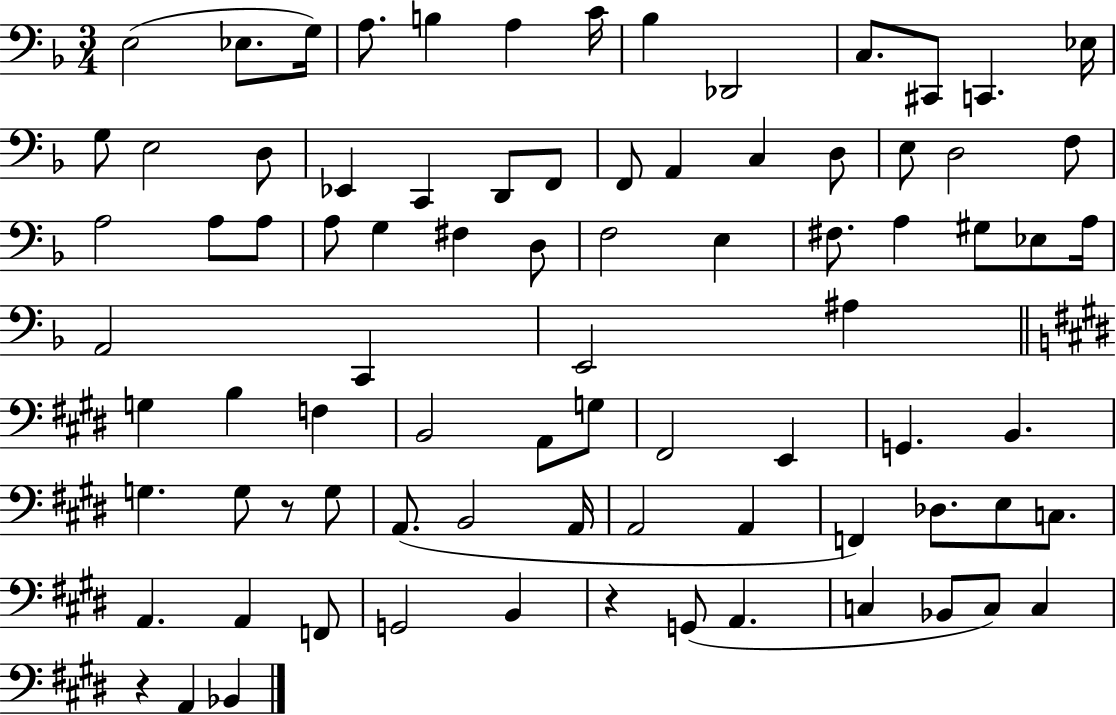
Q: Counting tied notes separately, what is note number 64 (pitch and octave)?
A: F2